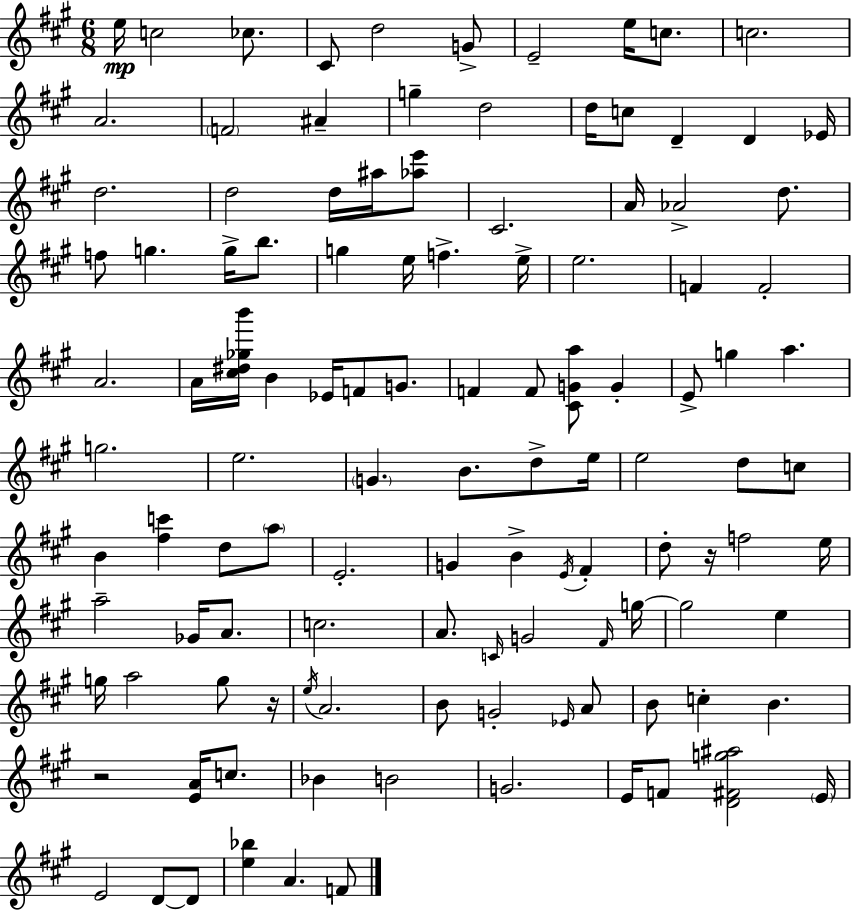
{
  \clef treble
  \numericTimeSignature
  \time 6/8
  \key a \major
  e''16\mp c''2 ces''8. | cis'8 d''2 g'8-> | e'2-- e''16 c''8. | c''2. | \break a'2. | \parenthesize f'2 ais'4-- | g''4-- d''2 | d''16 c''8 d'4-- d'4 ees'16 | \break d''2. | d''2 d''16 ais''16 <aes'' e'''>8 | cis'2. | a'16 aes'2-> d''8. | \break f''8 g''4. g''16-> b''8. | g''4 e''16 f''4.-> e''16-> | e''2. | f'4 f'2-. | \break a'2. | a'16 <cis'' dis'' ges'' b'''>16 b'4 ees'16 f'8 g'8. | f'4 f'8 <cis' g' a''>8 g'4-. | e'8-> g''4 a''4. | \break g''2. | e''2. | \parenthesize g'4. b'8. d''8-> e''16 | e''2 d''8 c''8 | \break b'4 <fis'' c'''>4 d''8 \parenthesize a''8 | e'2.-. | g'4 b'4-> \acciaccatura { e'16 } fis'4-. | d''8-. r16 f''2 e''16 | \break a''2-- ges'16 a'8. | c''2. | a'8. \grace { c'16 } g'2 \grace { fis'16 } g''16~ | g''2 e''4 | \break g''16 a''2 g''8 r16 | \acciaccatura { e''16 } a'2. | b'8 g'2-. \grace { ees'16 } a'8 | b'8 c''4-. b'4. | \break r2 <e' a'>16 c''8. | bes'4 b'2 | g'2. | e'16 f'8 <d' fis' g'' ais''>2 \parenthesize e'16 | \break e'2 d'8~ d'8 | <e'' bes''>4 a'4. f'8 | \bar "|."
}